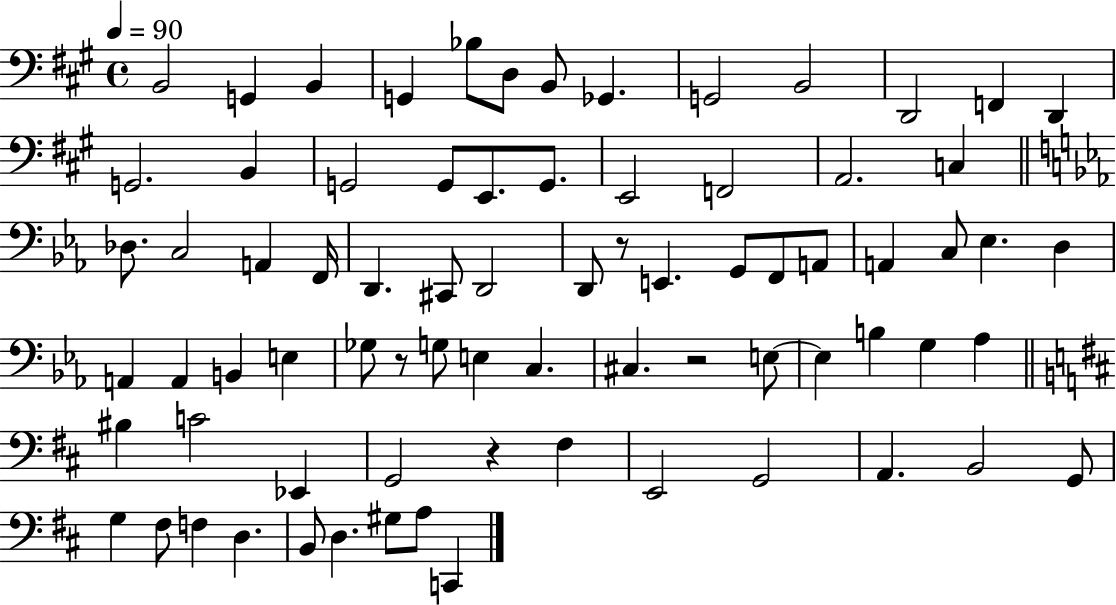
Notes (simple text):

B2/h G2/q B2/q G2/q Bb3/e D3/e B2/e Gb2/q. G2/h B2/h D2/h F2/q D2/q G2/h. B2/q G2/h G2/e E2/e. G2/e. E2/h F2/h A2/h. C3/q Db3/e. C3/h A2/q F2/s D2/q. C#2/e D2/h D2/e R/e E2/q. G2/e F2/e A2/e A2/q C3/e Eb3/q. D3/q A2/q A2/q B2/q E3/q Gb3/e R/e G3/e E3/q C3/q. C#3/q. R/h E3/e E3/q B3/q G3/q Ab3/q B#3/q C4/h Eb2/q G2/h R/q F#3/q E2/h G2/h A2/q. B2/h G2/e G3/q F#3/e F3/q D3/q. B2/e D3/q. G#3/e A3/e C2/q